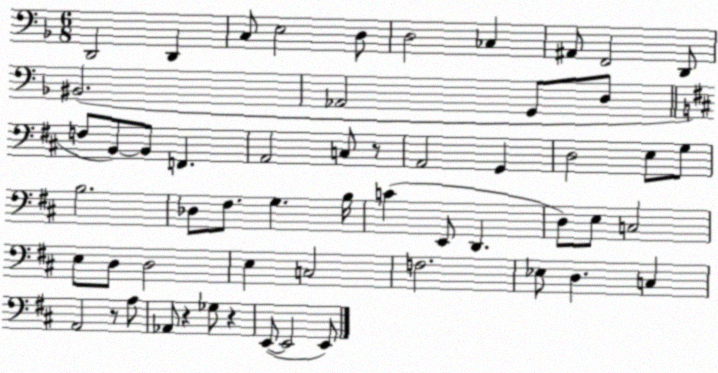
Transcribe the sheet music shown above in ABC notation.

X:1
T:
M:6/8
L:1/8
K:F clef=bass
D,,4 D,,2 | C, E,4 D, | D,4 _C,2 | ^A,, F,,4 D,, |
(^B,,6 | _A,,4 G,, D, ||
K:D clef=bass
=F, B,,-) B,, =F,,3 | A,,4 =C, z | A,,4 G,,2 | D,4 E, G, |
B,6 | _D, F,3/2 G,3 B,/2 | (=C2 E,, D,,3 | D,) E, =C,4 |
E, D, D,4 | E,2 =C,4 | =F,6 | _E, D,3 =C,2 |
A,,4 z A, | _A,, z2 _G, z2 | (E,,- E,,4 E,,) |]